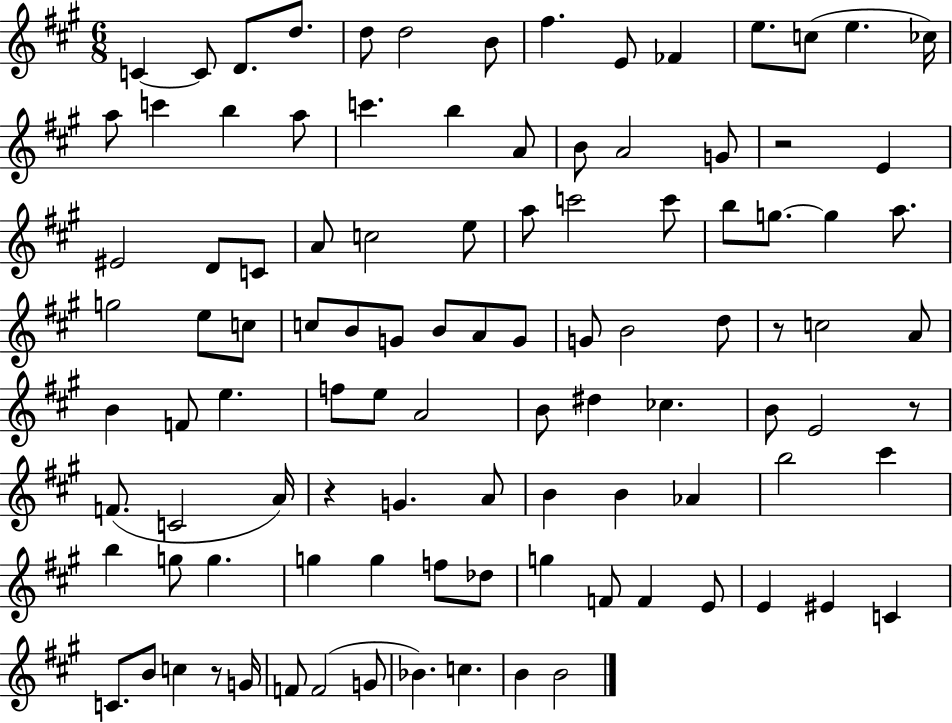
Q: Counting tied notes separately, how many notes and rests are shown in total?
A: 103